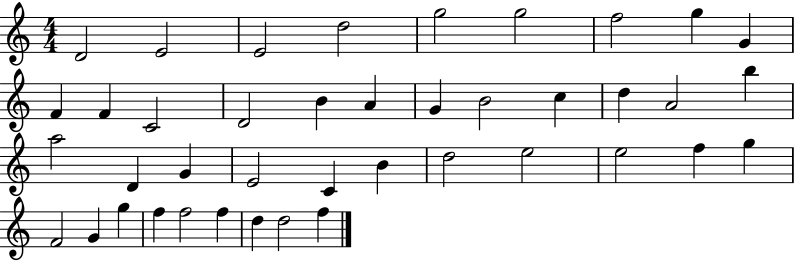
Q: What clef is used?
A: treble